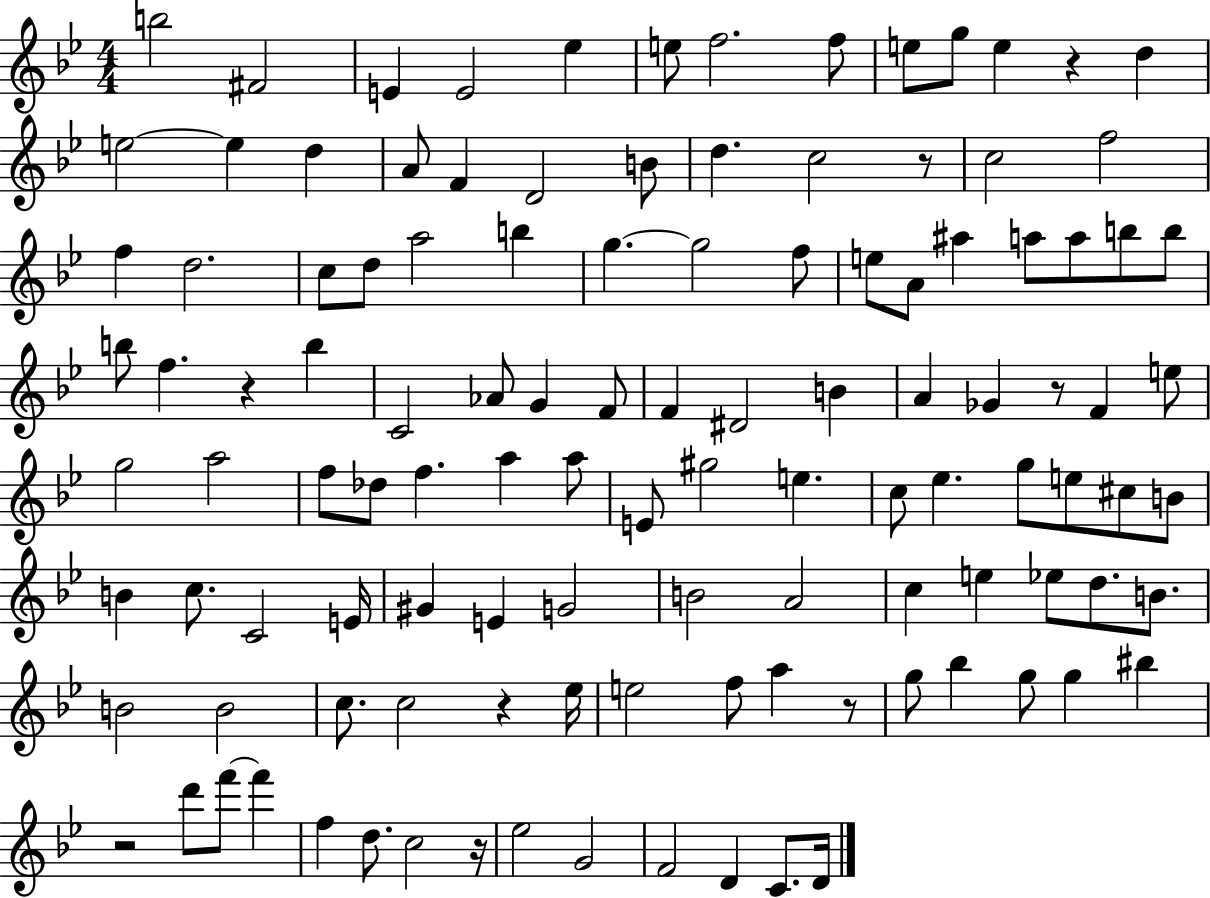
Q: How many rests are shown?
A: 8